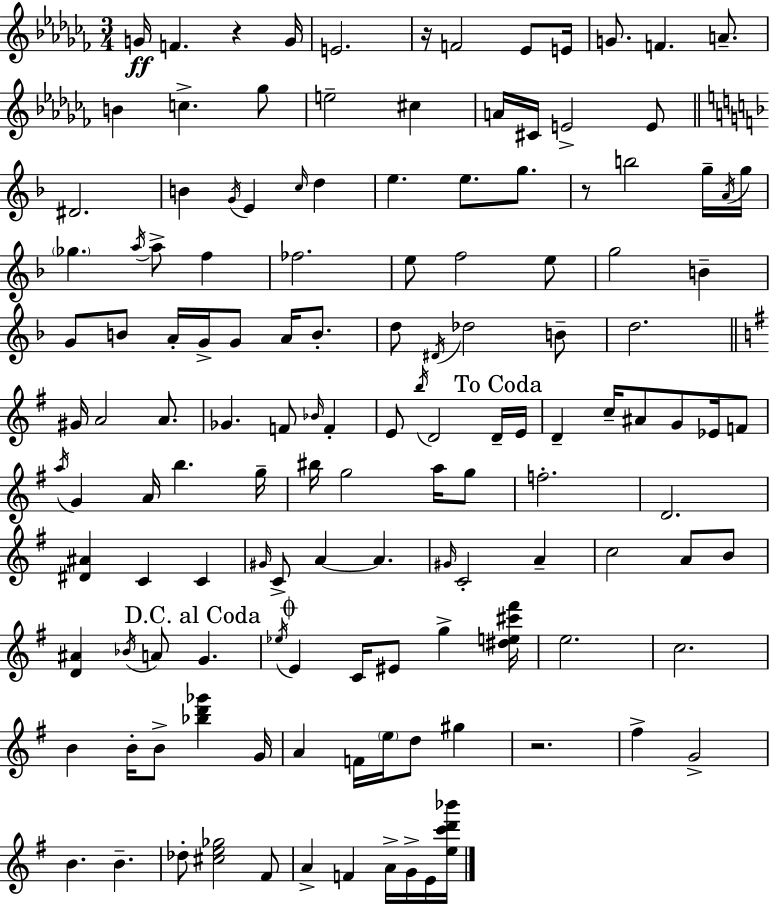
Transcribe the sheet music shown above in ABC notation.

X:1
T:
M:3/4
L:1/8
K:Abm
!ff!=G/2 =F3 z2 =G/2 | =E6 | z/2 =F4 E =E/2 | =G3/2 =F3 !tenuto!=A3/2 |
=B2 !accent!=c3 g | !tenuto!=e4 ^c2 | =A/2 ^C/2 !accent!=E4 =E ||
K:F
^D6 | =B2 {/G/2} E2 {c/2} d2 | e3 e3/2 g3/2 | z =b4 !tenuto!g/2 {/A/2} g/2 |
_g3 {/a/2} !accent!a f2 | _f6 | e f4 e | g4 !tenuto!=B2 |
G =B .A/2 !accent!G/2 G A/2 .=B3/2 | d {/^D/2} _d4 !tenuto!=B | d6 ||
K:G
^G/2 A4 A3/2 | _G3 =F {_B/2} .=F2 | E {/b/2} D4 !tenuto!D/2 E/2 "^To Coda"| !tenuto!D2 !tenuto!c/2 ^A G _E/2 =F |
{/a/2} G2 A/2 b3 !tenuto!g/2 | ^b/2 g4 a/2 g | .=f6 | D6 |
[^D^A]2 C2 C2 | {^G/2} !accent!C A2- A3 | {^G/2} .C4 !tenuto!A2 | c4 A B |
[D^A]2 {/_B/2} =A G3 "^D.C. al Coda"| {/_e/2} !coda!=E2 C/2 ^E !accent!g2 [^d=e^c'f']/2 | e6 | c6 |
B2 .B/2 !accent!B [_bd'_g']2 =G/2 | A2 =F/2 e/2 d ^g2 | z6 | !accent!f2 !accent!G4 |
B3 !tenuto!B3 | ._d [^ce_g]4 F | !accent!A2 =F2 !accent!A/2 !accent!G/2 E/2 [ec'd'_b']/2 |]